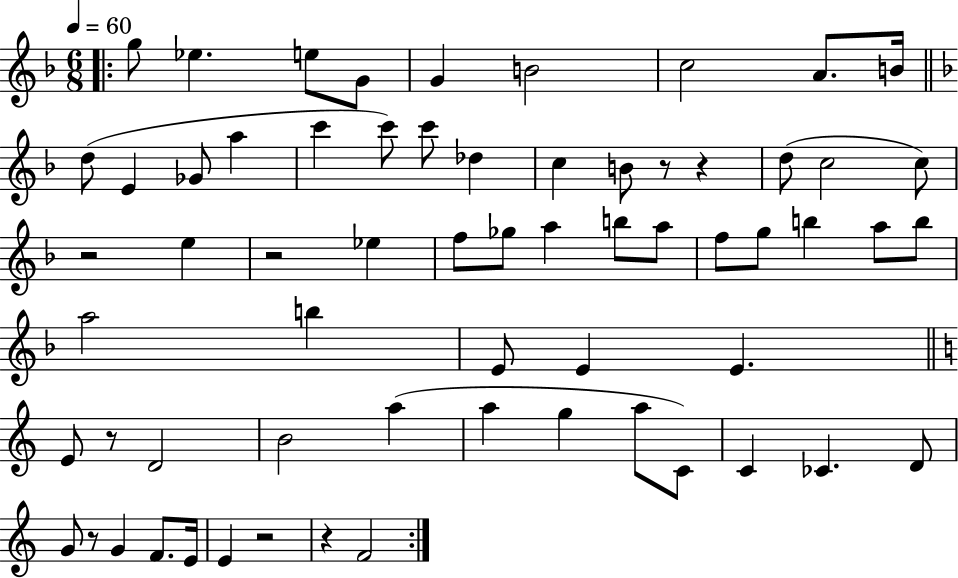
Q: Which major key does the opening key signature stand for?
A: F major